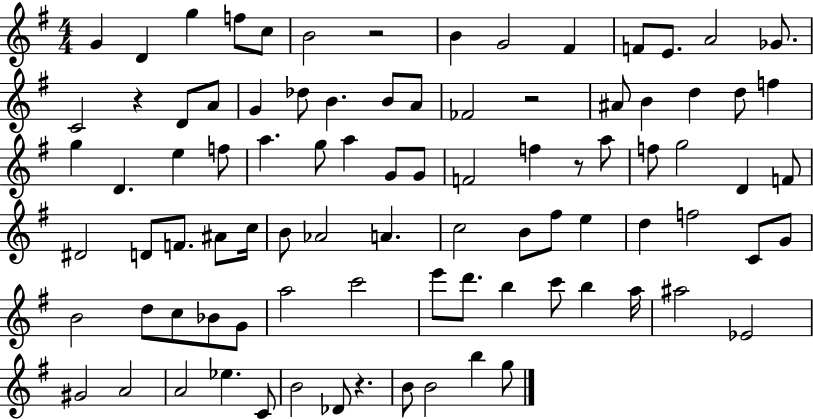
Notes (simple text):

G4/q D4/q G5/q F5/e C5/e B4/h R/h B4/q G4/h F#4/q F4/e E4/e. A4/h Gb4/e. C4/h R/q D4/e A4/e G4/q Db5/e B4/q. B4/e A4/e Fb4/h R/h A#4/e B4/q D5/q D5/e F5/q G5/q D4/q. E5/q F5/e A5/q. G5/e A5/q G4/e G4/e F4/h F5/q R/e A5/e F5/e G5/h D4/q F4/e D#4/h D4/e F4/e. A#4/e C5/s B4/e Ab4/h A4/q. C5/h B4/e F#5/e E5/q D5/q F5/h C4/e G4/e B4/h D5/e C5/e Bb4/e G4/e A5/h C6/h E6/e D6/e. B5/q C6/e B5/q A5/s A#5/h Eb4/h G#4/h A4/h A4/h Eb5/q. C4/e B4/h Db4/e R/q. B4/e B4/h B5/q G5/e